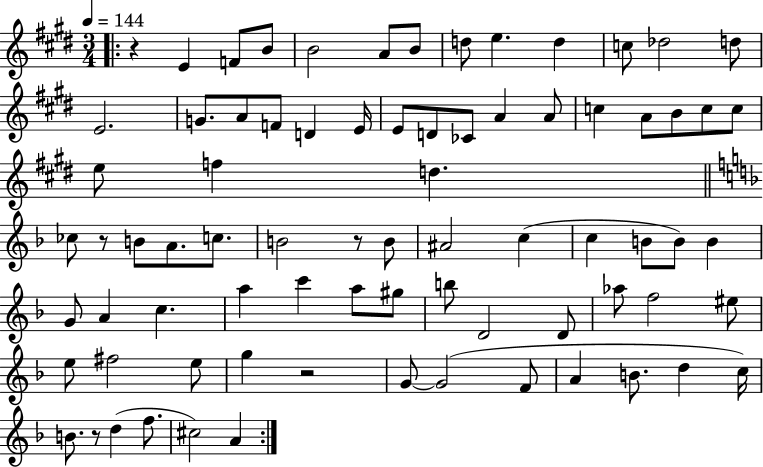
R/q E4/q F4/e B4/e B4/h A4/e B4/e D5/e E5/q. D5/q C5/e Db5/h D5/e E4/h. G4/e. A4/e F4/e D4/q E4/s E4/e D4/e Cb4/e A4/q A4/e C5/q A4/e B4/e C5/e C5/e E5/e F5/q D5/q. Cb5/e R/e B4/e A4/e. C5/e. B4/h R/e B4/e A#4/h C5/q C5/q B4/e B4/e B4/q G4/e A4/q C5/q. A5/q C6/q A5/e G#5/e B5/e D4/h D4/e Ab5/e F5/h E#5/e E5/e F#5/h E5/e G5/q R/h G4/e G4/h F4/e A4/q B4/e. D5/q C5/s B4/e. R/e D5/q F5/e. C#5/h A4/q